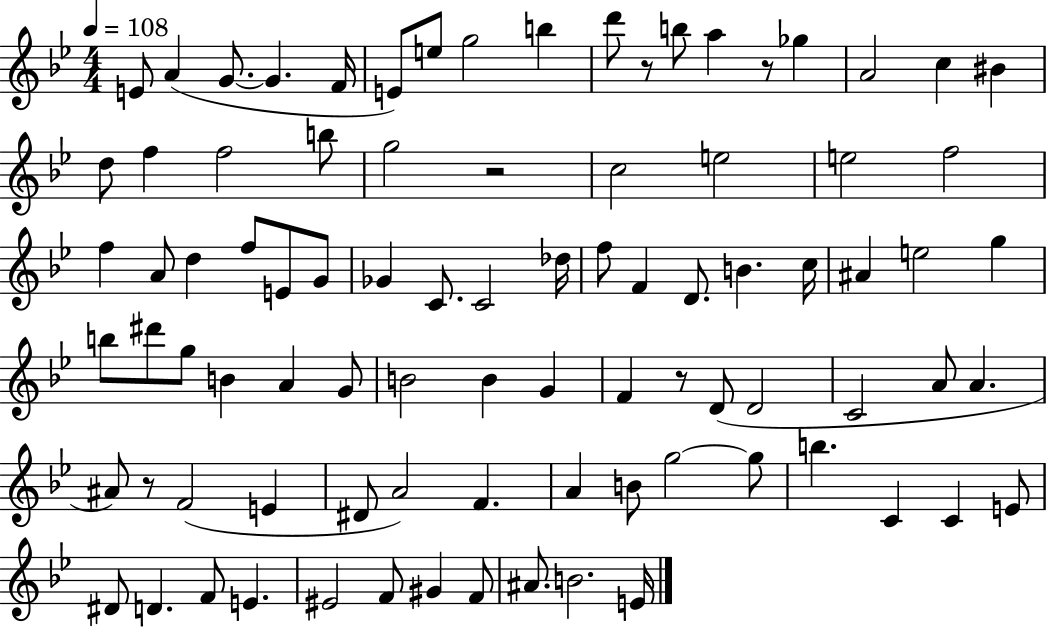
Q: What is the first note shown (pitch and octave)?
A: E4